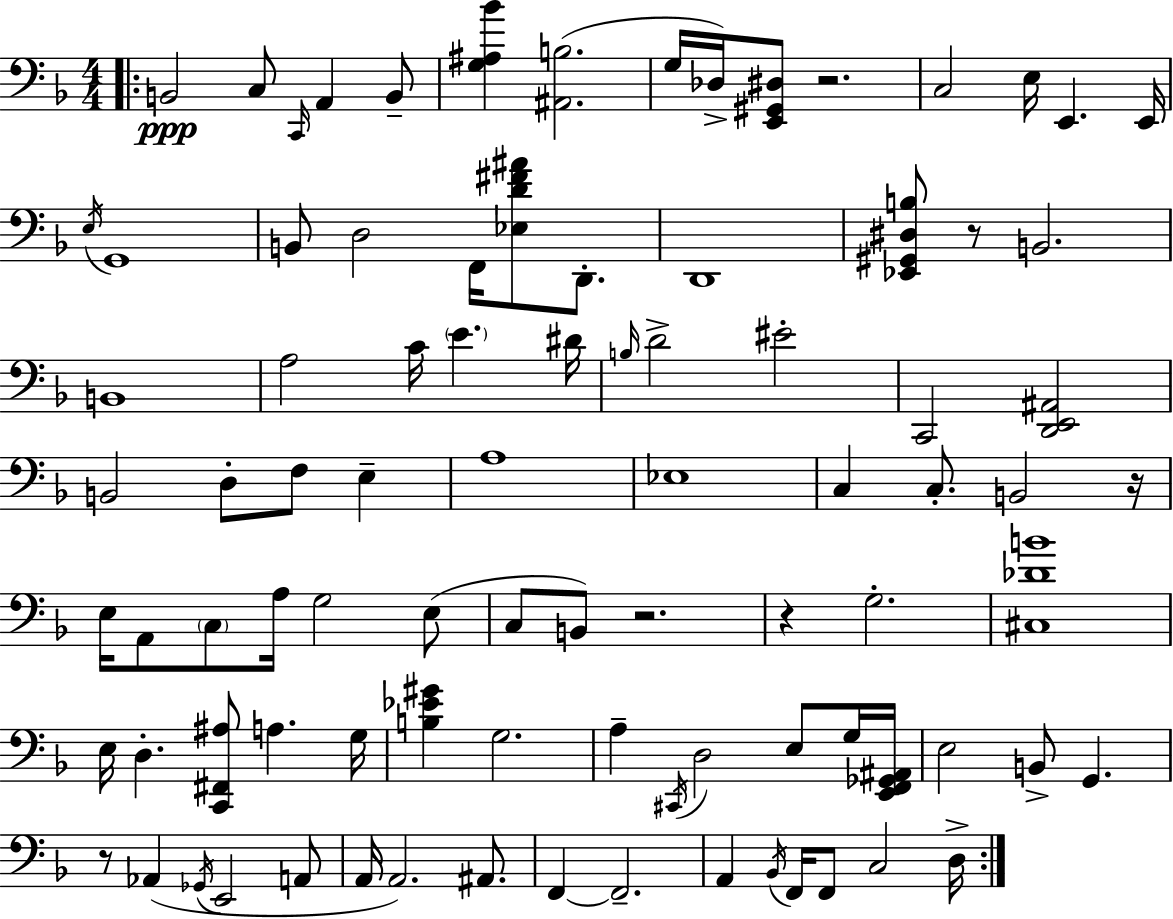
{
  \clef bass
  \numericTimeSignature
  \time 4/4
  \key d \minor
  \repeat volta 2 { \bar ".|:" b,2\ppp c8 \grace { c,16 } a,4 b,8-- | <g ais bes'>4 <ais, b>2.( | g16 des16->) <e, gis, dis>8 r2. | c2 e16 e,4. e,16 | \break \acciaccatura { e16 } g,1 | b,8 d2 f,16 <ees d' fis' ais'>8 d,8.-. | d,1 | <ees, gis, dis b>8 r8 b,2. | \break b,1 | a2 c'16 \parenthesize e'4. dis'16 | \grace { b16 } d'2-> eis'2-. | c,2 <d, e, ais,>2 | \break b,2 d8-. f8 e4-- | a1 | ees1 | c4 c8.-. b,2 r16 | \break e16 a,8 \parenthesize c8 a16 g2 e8( | c8 b,8) r2. | r4 g2.-. | <cis des' b'>1 | \break e16 d4.-. <c, fis, ais>8 a4. g16 | <b ees' gis'>4 g2. | a4-- \acciaccatura { cis,16 } d2 e8 g16 <e, f, ges, ais,>16 | e2 b,8-> g,4. | \break r8 aes,4( \acciaccatura { ges,16 } e,2 a,8 | a,16 a,2.) ais,8. | f,4~ f,2.-- | a,4 \acciaccatura { bes,16 } f,16 f,8 c2 d16-> | \break }
}